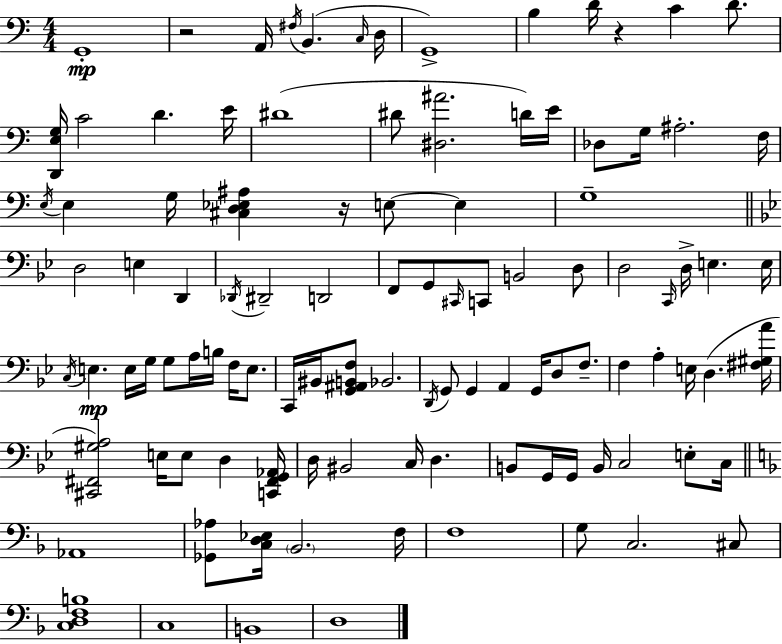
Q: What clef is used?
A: bass